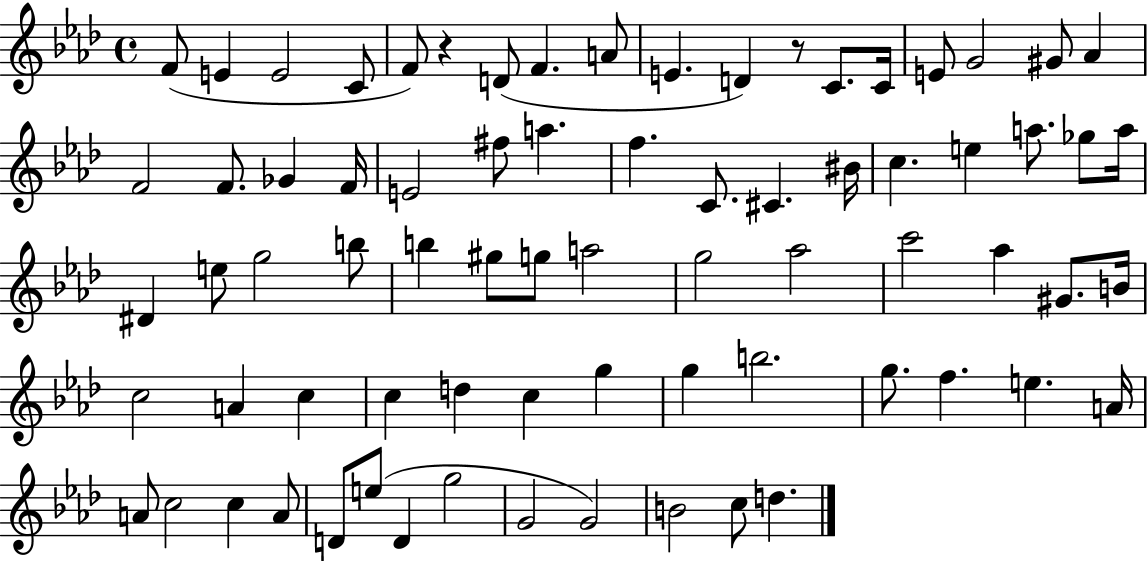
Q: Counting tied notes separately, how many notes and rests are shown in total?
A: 74